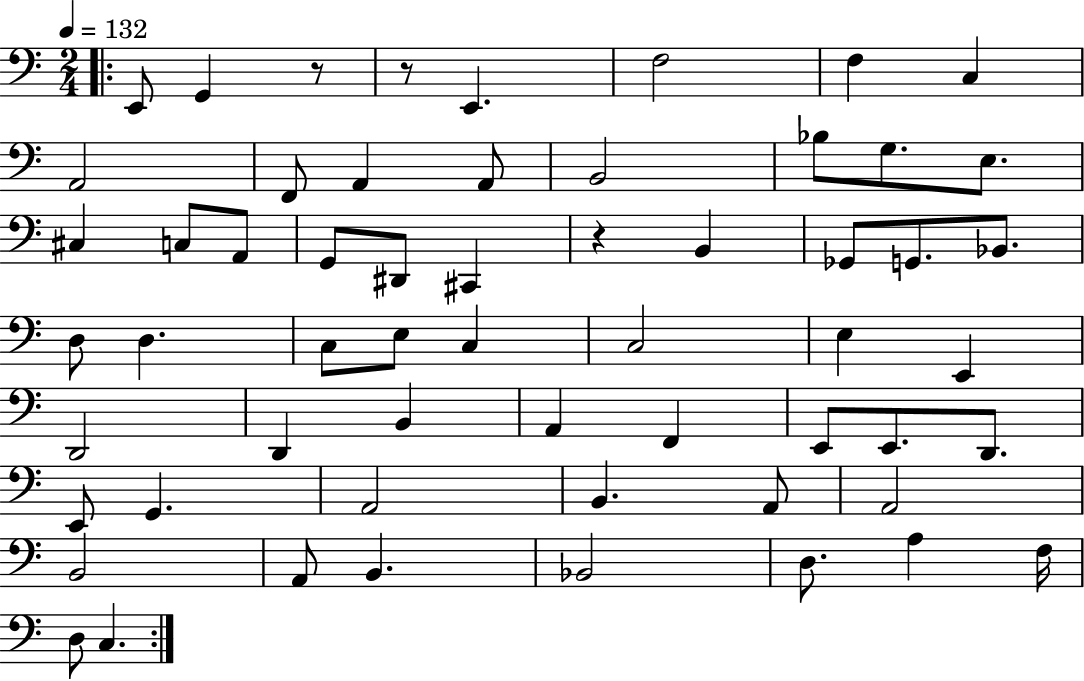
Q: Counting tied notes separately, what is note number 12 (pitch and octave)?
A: Bb3